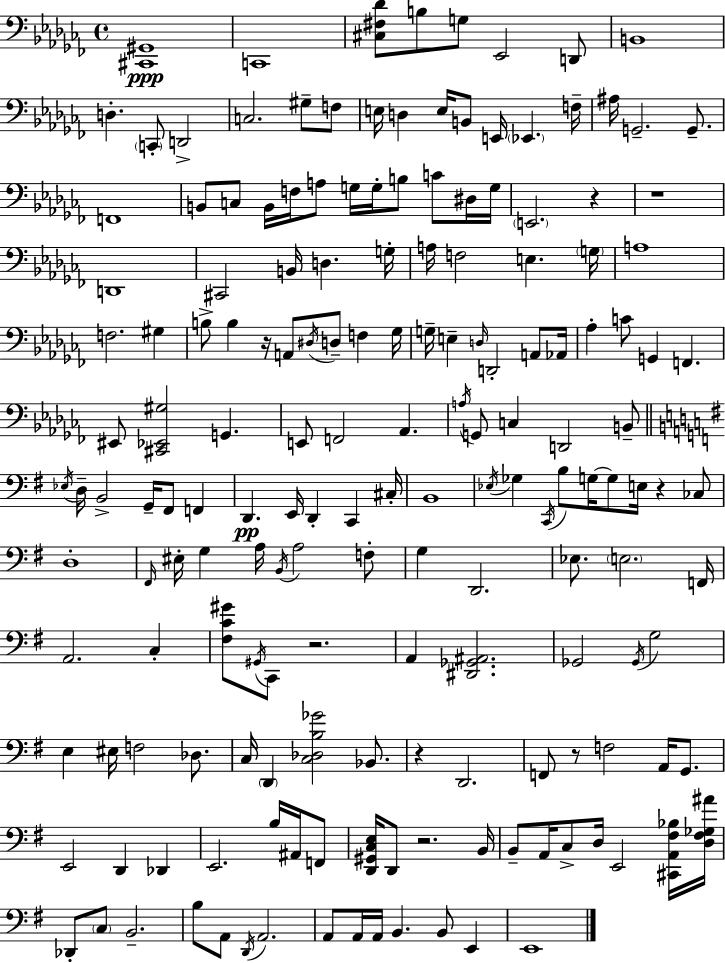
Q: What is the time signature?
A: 4/4